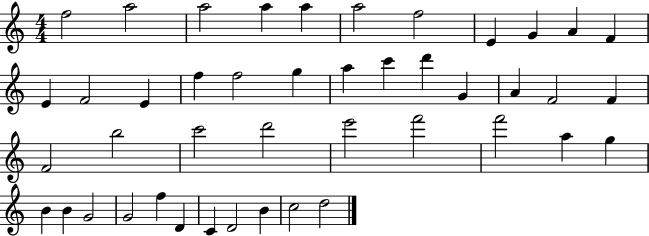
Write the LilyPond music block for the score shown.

{
  \clef treble
  \numericTimeSignature
  \time 4/4
  \key c \major
  f''2 a''2 | a''2 a''4 a''4 | a''2 f''2 | e'4 g'4 a'4 f'4 | \break e'4 f'2 e'4 | f''4 f''2 g''4 | a''4 c'''4 d'''4 g'4 | a'4 f'2 f'4 | \break f'2 b''2 | c'''2 d'''2 | e'''2 f'''2 | f'''2 a''4 g''4 | \break b'4 b'4 g'2 | g'2 f''4 d'4 | c'4 d'2 b'4 | c''2 d''2 | \break \bar "|."
}